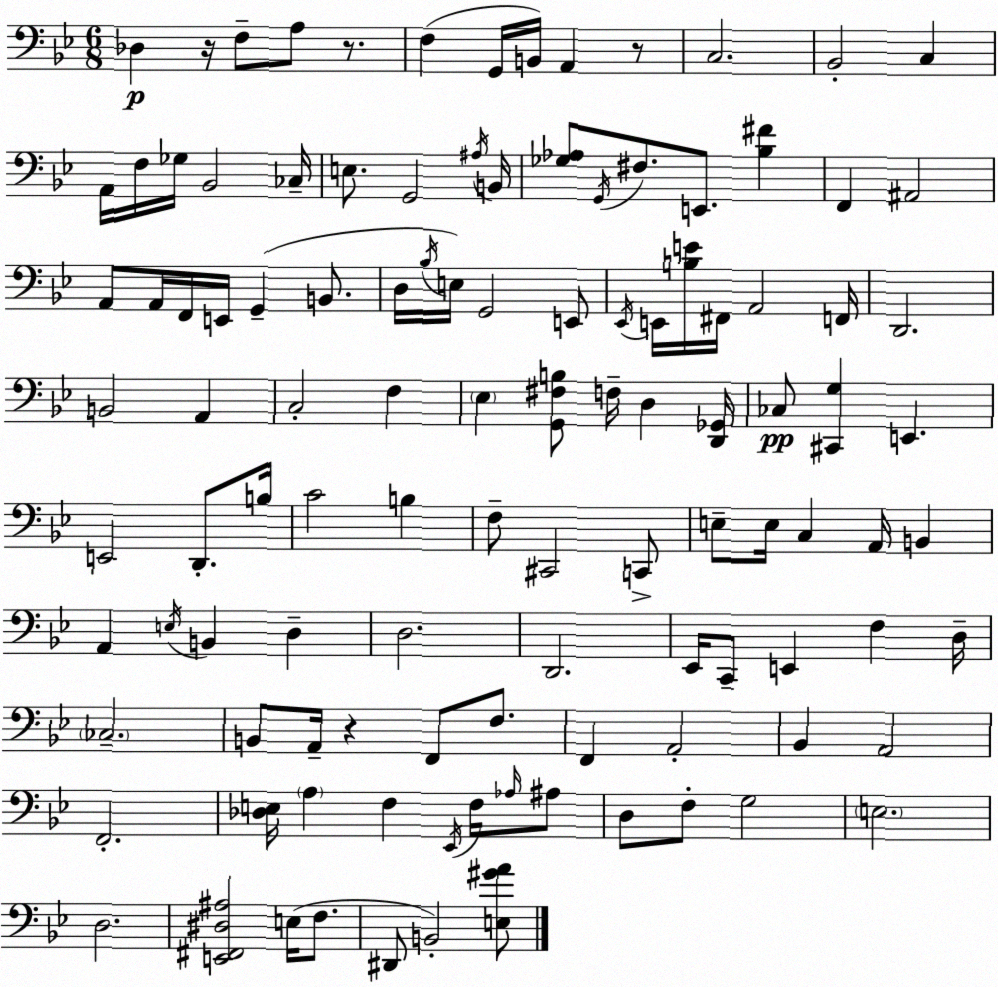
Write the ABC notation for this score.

X:1
T:
M:6/8
L:1/8
K:Bb clef=bass
!p!_D,2 z/2 !tenuto!F, A, z3/2 | (F,2 G,,/2 =B,,/2) A,,2 z | C,6 | .B,,4 C,2 |
A,,/2 F,/2 _G,/2 B,,4 !tenuto!_C,/2 | =E,3/2 G,,4 {/^A,/2} =B,,/2 | [_G,_A,] {/=G,,/2} ^F,3/2 =E,,3/2 [B,^F]2 | F,,2 ^A,,4 |
A,, A,,/2 F,,/2 =E,,/2 (!tenuto!G,,2 =B,,3/2 | D,/2 {/B,/2} =E,/2) G,,4 =E,, | {/E,,/2} =E,,/2 [=B,=E]/2 ^F,,/2 A,,4 =F,,/2 | D,,6 |
=B,,4 A,,2 | .C,4 F,2 | E,2 [G,,^F,=B,] !tenuto!=F,/2 D,2 [D,,_G,,]/2 | !pp!_C, [^C,,G,]2 =E,,3 |
=E,,4 .D,,3/2 =B,/2 | C4 =B,2 | !tenuto!F, ^C,,4 !accent!=C,, | !tenuto!=E, =E,/2 C,2 A,,/2 =B,,2 |
A,,2 {/=E,/2} =B,,2 !tenuto!D,2 | D,6 | D,,6 | E,,/2 !tenuto!C,, =E,,2 F,2 !tenuto!D,/2 |
!tenuto!_C,6 | =B,, !tenuto!A,,/2 z2 F,, F,3/2 | F,,2 .A,,4 | B,,2 A,,4 |
.F,,6 | [_D,=E,]/2 A,2 F,2 {/_E,,/2} F,/2 {_A,/2} ^A, | D, .F, G,4 | =E,6 |
D,6 | [=E,,^F,,^D,^A,]4 (=E,/2 =F,3/2 | ^D,, .=B,,4) [=E,^GA] |]